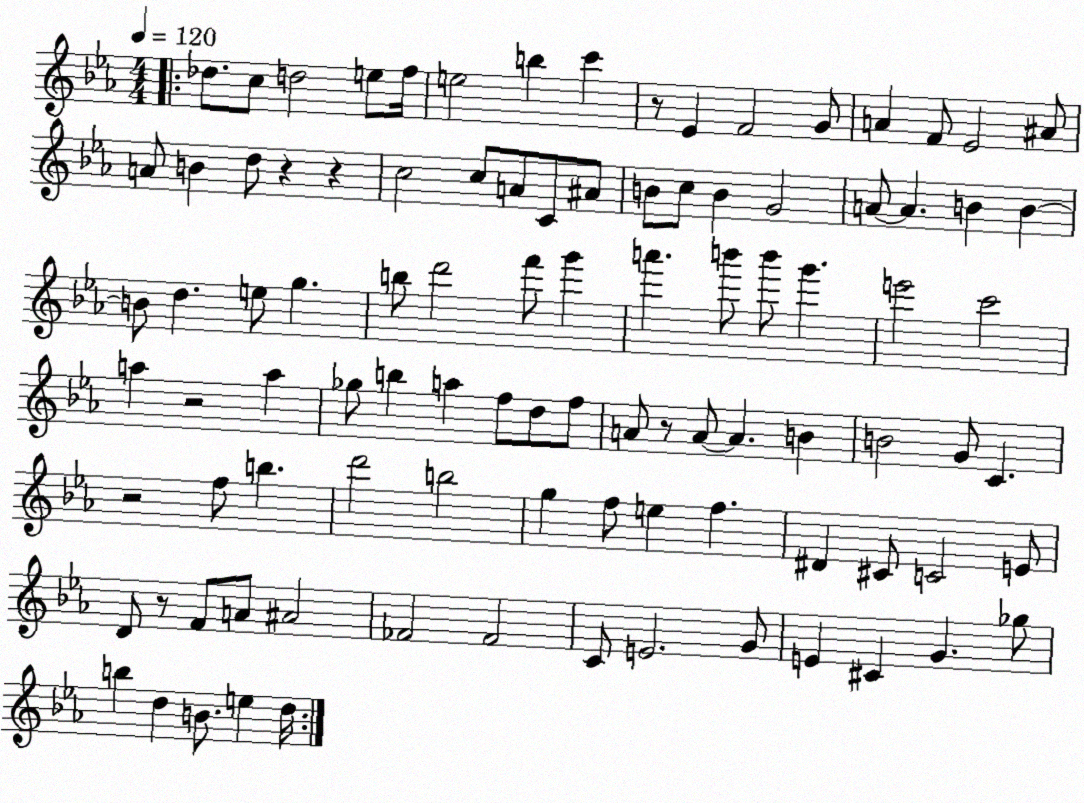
X:1
T:
M:4/4
L:1/8
Q:1/4=120
K:Eb
|: _d3/2 c =d4 =e f/2 | =e4 =b2 c'2 | z E2 F4 G | =A2 F E4 ^A |
=A =B2 d z2 z2 | c4 c =A C ^A | =B c =B2 G4 | =A- =A3 =B2 =B2- |
=B d3 =e g3 | =b d'4 f' g'2 | =a'3 =b' =b' g'3 | =e'4 c'4 |
=a2 z4 =a2 | _g =b2 =a2 f d f | =A z =A- =A3 =B2 | =B4 G C3 |
z4 f =b3 | d'4 =b4 | g2 f =e2 f3 | ^D2 ^C =C4 =E |
D z F =A ^A4 | _F4 _F4 | C =E6 G | =E2 ^C2 G3 _g |
=b2 d2 =B3/2 =e2 d/2 :|